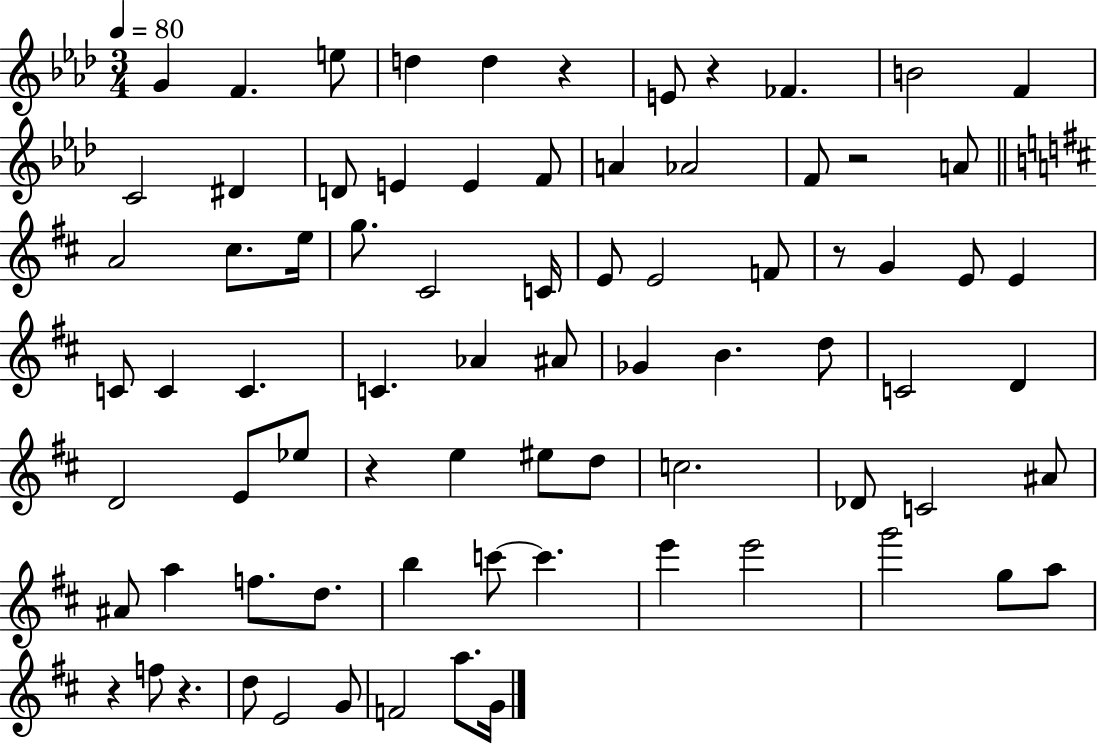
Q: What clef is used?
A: treble